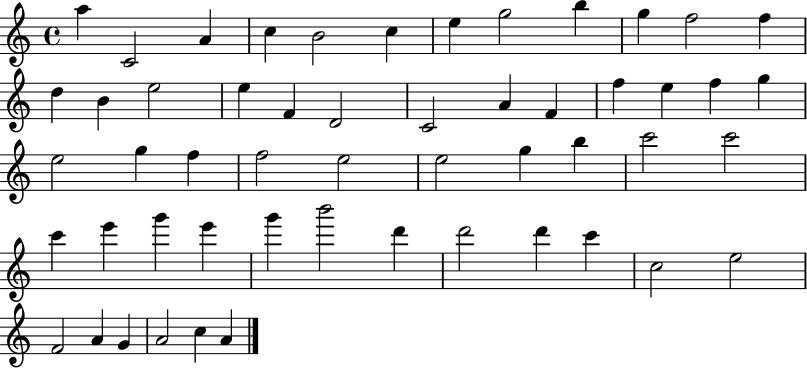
{
  \clef treble
  \time 4/4
  \defaultTimeSignature
  \key c \major
  a''4 c'2 a'4 | c''4 b'2 c''4 | e''4 g''2 b''4 | g''4 f''2 f''4 | \break d''4 b'4 e''2 | e''4 f'4 d'2 | c'2 a'4 f'4 | f''4 e''4 f''4 g''4 | \break e''2 g''4 f''4 | f''2 e''2 | e''2 g''4 b''4 | c'''2 c'''2 | \break c'''4 e'''4 g'''4 e'''4 | g'''4 b'''2 d'''4 | d'''2 d'''4 c'''4 | c''2 e''2 | \break f'2 a'4 g'4 | a'2 c''4 a'4 | \bar "|."
}